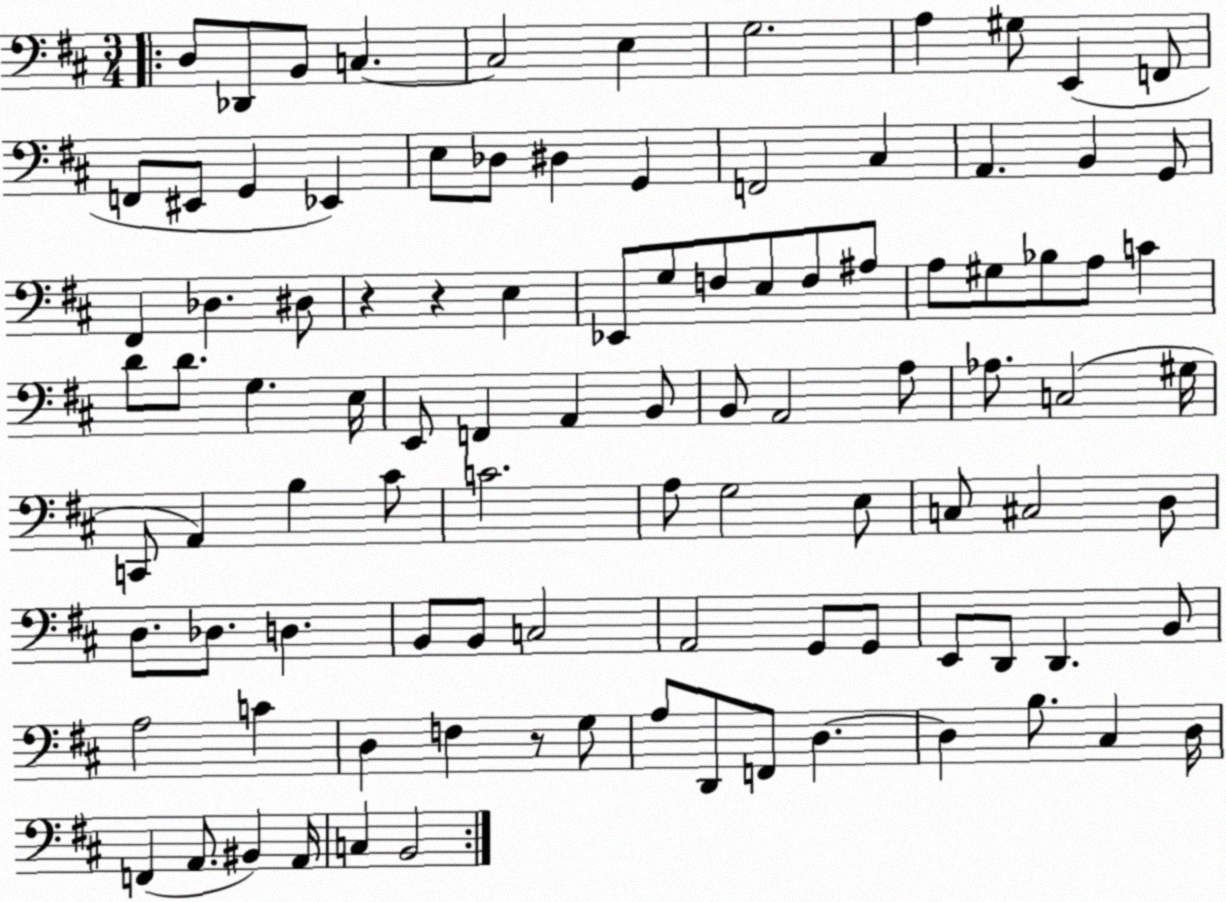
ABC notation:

X:1
T:
M:3/4
L:1/8
K:D clef=bass
|: D, _D,, B,, =C,3- | =C,4 E,2 | G,6 | A,2 ^G, (E,,2 =F,, |
=F,, ^E,, G,,2 _E,,2) | E, _D, ^D,2 G,,2 | =F,,4 C,2 | A,,3 B,,2 G,, |
F,,2 _D,3 ^D, | z2 z2 E,2 | _E,, G, =F, =E, =F, ^A, | A, ^G, _B, A, =C2 |
D D3/2 G,3 E,/2 | E,, =F,,2 A,,2 B,, | B,, A,,4 A, | _A,3/2 (=C,4 ^G,/2 |
=C,, A,,2) B,2 ^C | =C6 | A, G,4 E, | =C, ^C,4 D, |
D,3/2 _D,3/2 =D,3 | B,, B,, =C,4 | A,,4 G,, G,, | E,, D,, D,,3 B,, |
A,4 =C2 | D,2 =F,2 z G, | A, D,, =F,, D,3- | D,2 B,3/2 C,2 D,/2 |
(=F,,2 A,,3/2 ^B,,2) A,,/2 | =C,2 B,,4 :|